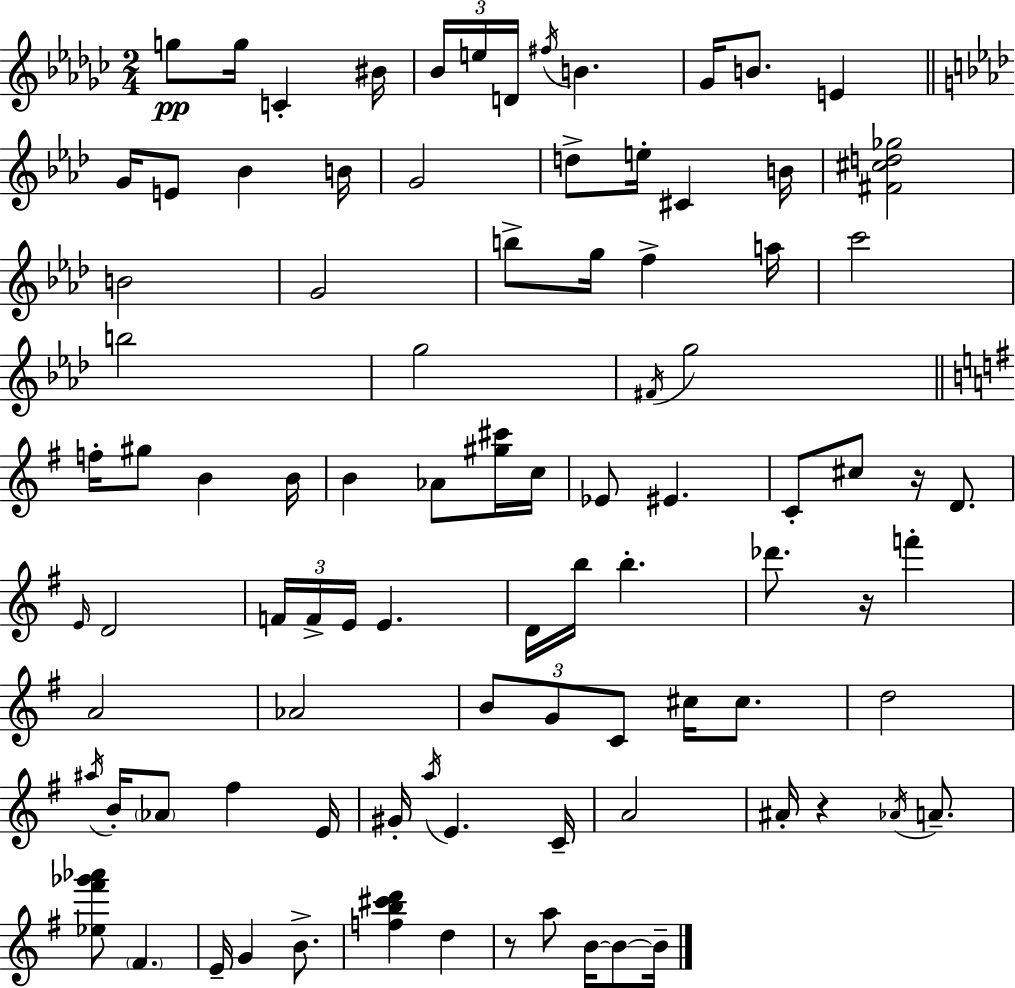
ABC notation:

X:1
T:
M:2/4
L:1/8
K:Ebm
!pp!=g =g/2 .=C2 ^B/2 | (3B/2 =e/2 =D/2 {/^f/2} =B3 | G/2 =B3/2 =E2 ||
K:Ab
G/2 =E B2 =B/2 | G4 | !accent!=d .=e/2 ^C2 =B/2 | [^F^c=d_g]4 |
=B4 | G4 | !accent!=b g/2 !accent!f2 =a/2 | c'4 |
=b4 | g4 | {/^F/2} g4 ||
K:G
.=f/2 ^g B2 B/2 | B2 _A [^g^c']/2 =c/2 | _E ^E3 | .C ^c z/2 D3/2 |
{E/2} D4 | (3=F/2 !accent!=F/2 E/2 E3 | D/2 b/2 .b3 | _d'3/2 z/2 .=f'2 |
A4 | _A4 | (3B G C ^c/2 ^c3/2 | d4 |
{/^a/2} .B/2 _A f2 E/2 | .^G/2 {/a/2} E3 !tenuto!C/2 | A4 | .^A/2 z2 {/_A/2} !tenuto!=A3/2 |
[_ef'_g'_a'] F3 | !tenuto!E/2 G2 !accent!B3/2 | [=fb^c'd']2 d2 | z a B/2- B- !tenuto!B/2 |]